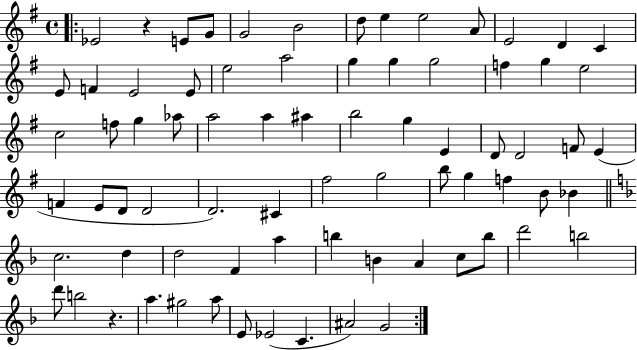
X:1
T:
M:C
L:1/8
K:G
|: _E4 z2 =E G | G4 B4 | d e2 e4 A | E4 D2 C2 |
E =F2 E4 E | e4 a4 | g2 g2 g4 | =f2 g2 e4 |
c4 =f g2 _a | a4 a2 ^a2 | b4 g2 E2 | D D4 =F (E2 |
=F2 E D D4 | D6) ^C2 | f4 g4 | b g2 =f2 B _B2 ||
K:F
c6 d2 | d4 F2 a2 | =b2 =B2 A2 c =b | d'4 =b4 |
d' =b4 z3 | a3 ^g4 a | E (_E4 C3 | ^A4) G4 :|